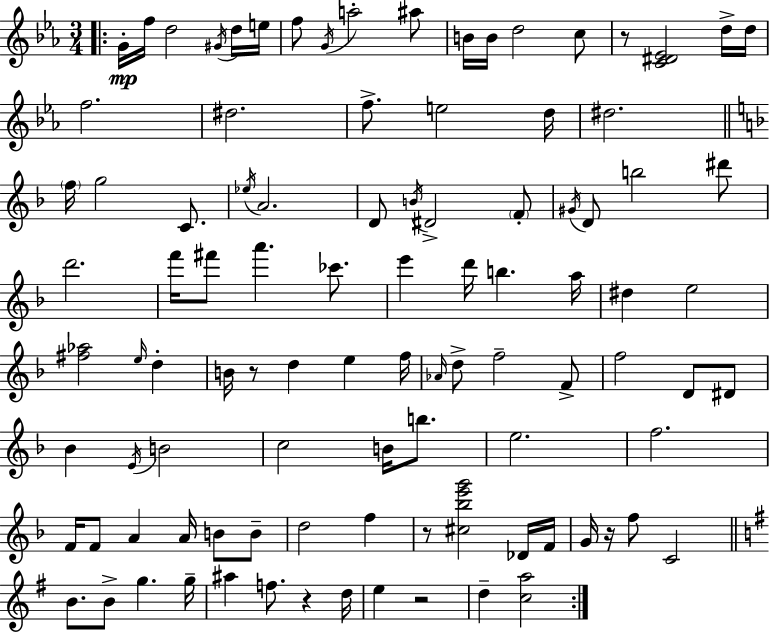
G4/s F5/s D5/h {G#4/s} D5/s E5/s F5/e {G4/s} A5/h A#5/e B4/s B4/s D5/h C5/e R/e [C4,D#4,Eb4]/h D5/s D5/s F5/h. D#5/h. F5/e. E5/h D5/s D#5/h. F5/s G5/h C4/e. {Eb5/s} A4/h. D4/e {B4/s} D#4/h F4/e {G#4/s} D4/e B5/h D#6/e D6/h. F6/s F#6/e A6/q. Cb6/e. E6/q D6/s B5/q. A5/s D#5/q E5/h [F#5,Ab5]/h {E5/s} D5/q B4/s R/e D5/q E5/q F5/s {Ab4/s} D5/e F5/h F4/e F5/h D4/e D#4/e Bb4/q {E4/s} B4/h C5/h B4/s B5/e. E5/h. F5/h. F4/s F4/e A4/q A4/s B4/e B4/e D5/h F5/q R/e [C#5,Bb5,E6,G6]/h Db4/s F4/s G4/s R/s F5/e C4/h B4/e. B4/e G5/q. G5/s A#5/q F5/e. R/q D5/s E5/q R/h D5/q [C5,A5]/h